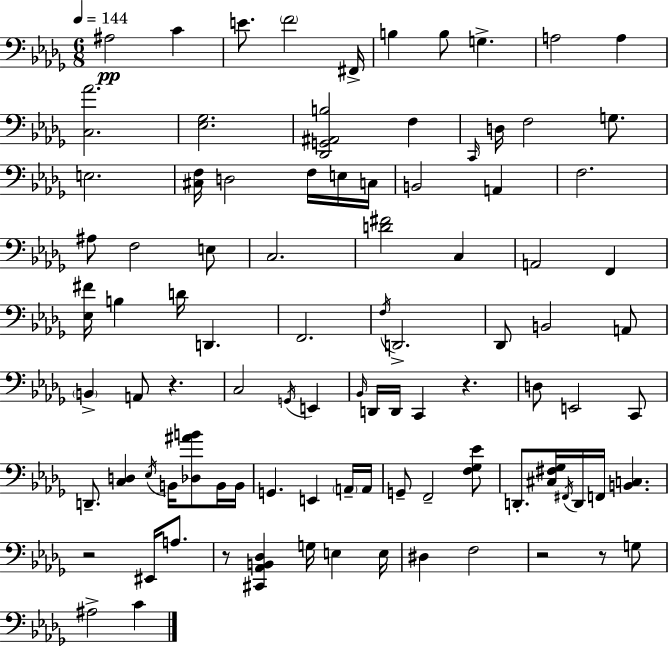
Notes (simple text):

A#3/h C4/q E4/e. F4/h F#2/s B3/q B3/e G3/q. A3/h A3/q [C3,Ab4]/h. [Eb3,Gb3]/h. [Db2,G2,A#2,B3]/h F3/q {C2/s} D3/s F3/h G3/e. E3/h. [C#3,F3]/s D3/h F3/s E3/s C3/s B2/h A2/q F3/h. A#3/e F3/h E3/e C3/h. [D4,F#4]/h C3/q A2/h F2/q [Eb3,F#4]/s B3/q D4/s D2/q. F2/h. {F3/s} D2/h. Db2/e B2/h A2/e B2/q A2/e R/q. C3/h {G2/s} E2/q {Bb2/s} D2/s D2/s C2/q R/q. D3/e E2/h C2/e D2/e. [C3,D3]/q {Eb3/s} B2/s [Db3,A#4,B4]/e B2/s B2/s G2/q. E2/q A2/s A2/s G2/e F2/h [F3,Gb3,Eb4]/e D2/e. [C#3,F#3,Gb3]/s {F#2/s} D2/s F2/s [B2,C3]/q. R/h E#2/s A3/e. R/e [C#2,Ab2,B2,Db3]/q G3/s E3/q E3/s D#3/q F3/h R/h R/e G3/e A#3/h C4/q